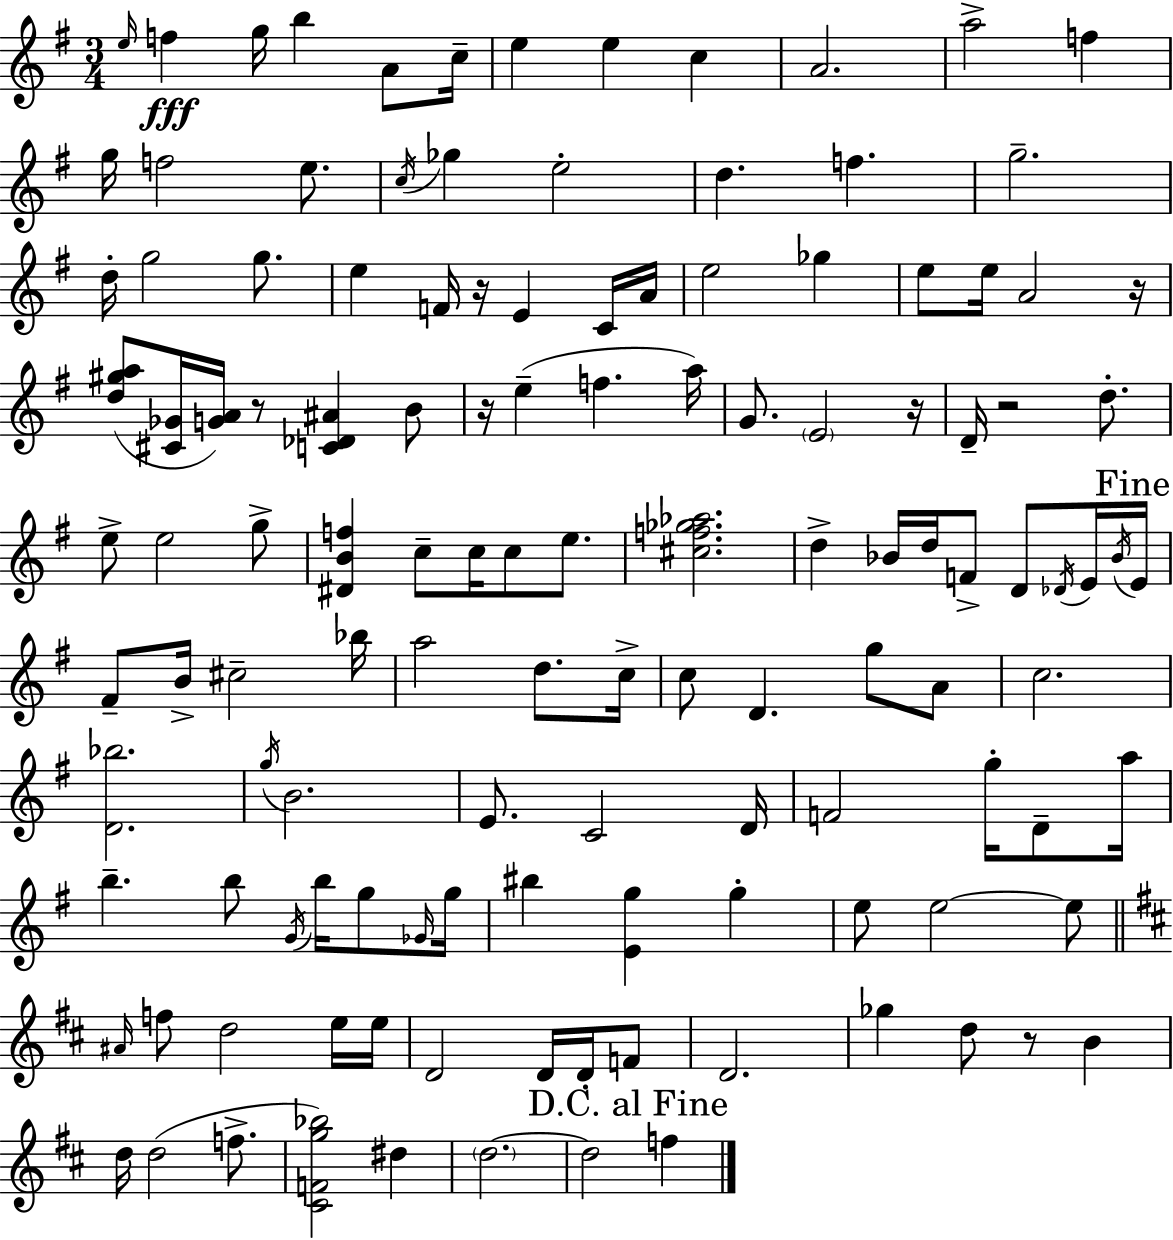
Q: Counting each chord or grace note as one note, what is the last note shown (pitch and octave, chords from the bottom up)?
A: F5